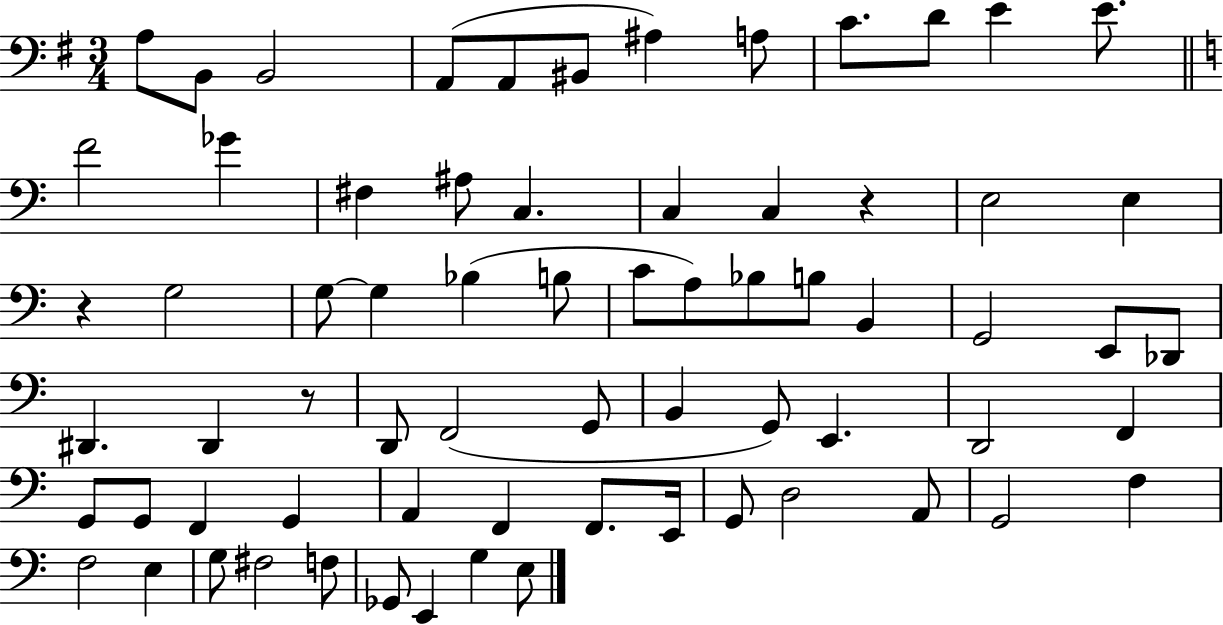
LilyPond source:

{
  \clef bass
  \numericTimeSignature
  \time 3/4
  \key g \major
  a8 b,8 b,2 | a,8( a,8 bis,8 ais4) a8 | c'8. d'8 e'4 e'8. | \bar "||" \break \key c \major f'2 ges'4 | fis4 ais8 c4. | c4 c4 r4 | e2 e4 | \break r4 g2 | g8~ g4 bes4( b8 | c'8 a8) bes8 b8 b,4 | g,2 e,8 des,8 | \break dis,4. dis,4 r8 | d,8 f,2( g,8 | b,4 g,8) e,4. | d,2 f,4 | \break g,8 g,8 f,4 g,4 | a,4 f,4 f,8. e,16 | g,8 d2 a,8 | g,2 f4 | \break f2 e4 | g8 fis2 f8 | ges,8 e,4 g4 e8 | \bar "|."
}